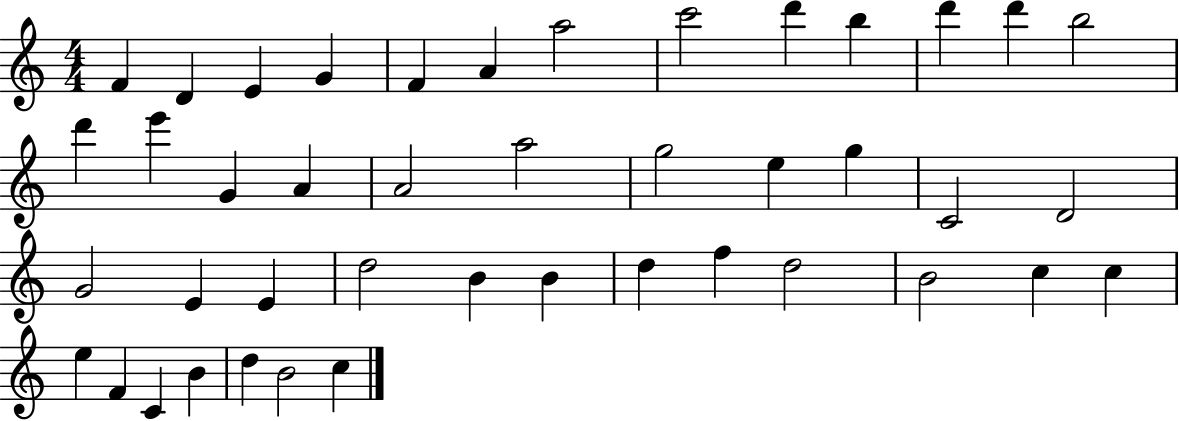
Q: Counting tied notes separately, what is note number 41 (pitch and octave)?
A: D5